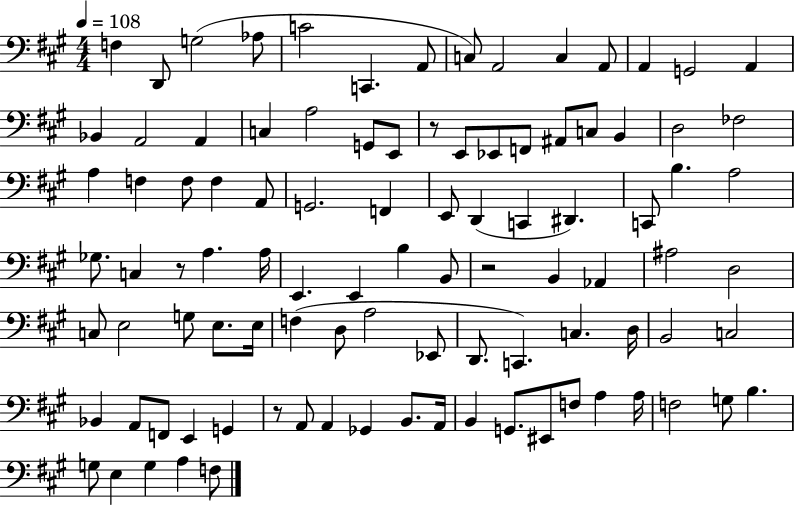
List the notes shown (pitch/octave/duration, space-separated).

F3/q D2/e G3/h Ab3/e C4/h C2/q. A2/e C3/e A2/h C3/q A2/e A2/q G2/h A2/q Bb2/q A2/h A2/q C3/q A3/h G2/e E2/e R/e E2/e Eb2/e F2/e A#2/e C3/e B2/q D3/h Fb3/h A3/q F3/q F3/e F3/q A2/e G2/h. F2/q E2/e D2/q C2/q D#2/q. C2/e B3/q. A3/h Gb3/e. C3/q R/e A3/q. A3/s E2/q. E2/q B3/q B2/e R/h B2/q Ab2/q A#3/h D3/h C3/e E3/h G3/e E3/e. E3/s F3/q D3/e A3/h Eb2/e D2/e. C2/q. C3/q. D3/s B2/h C3/h Bb2/q A2/e F2/e E2/q G2/q R/e A2/e A2/q Gb2/q B2/e. A2/s B2/q G2/e. E#2/e F3/e A3/q A3/s F3/h G3/e B3/q. G3/e E3/q G3/q A3/q F3/e